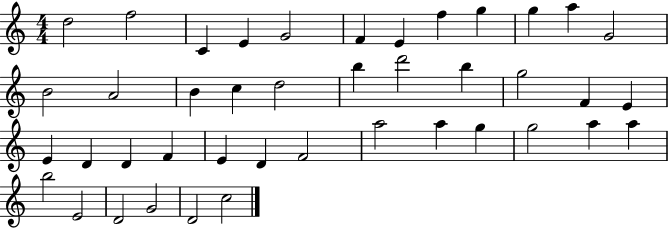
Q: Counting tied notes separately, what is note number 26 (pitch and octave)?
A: D4